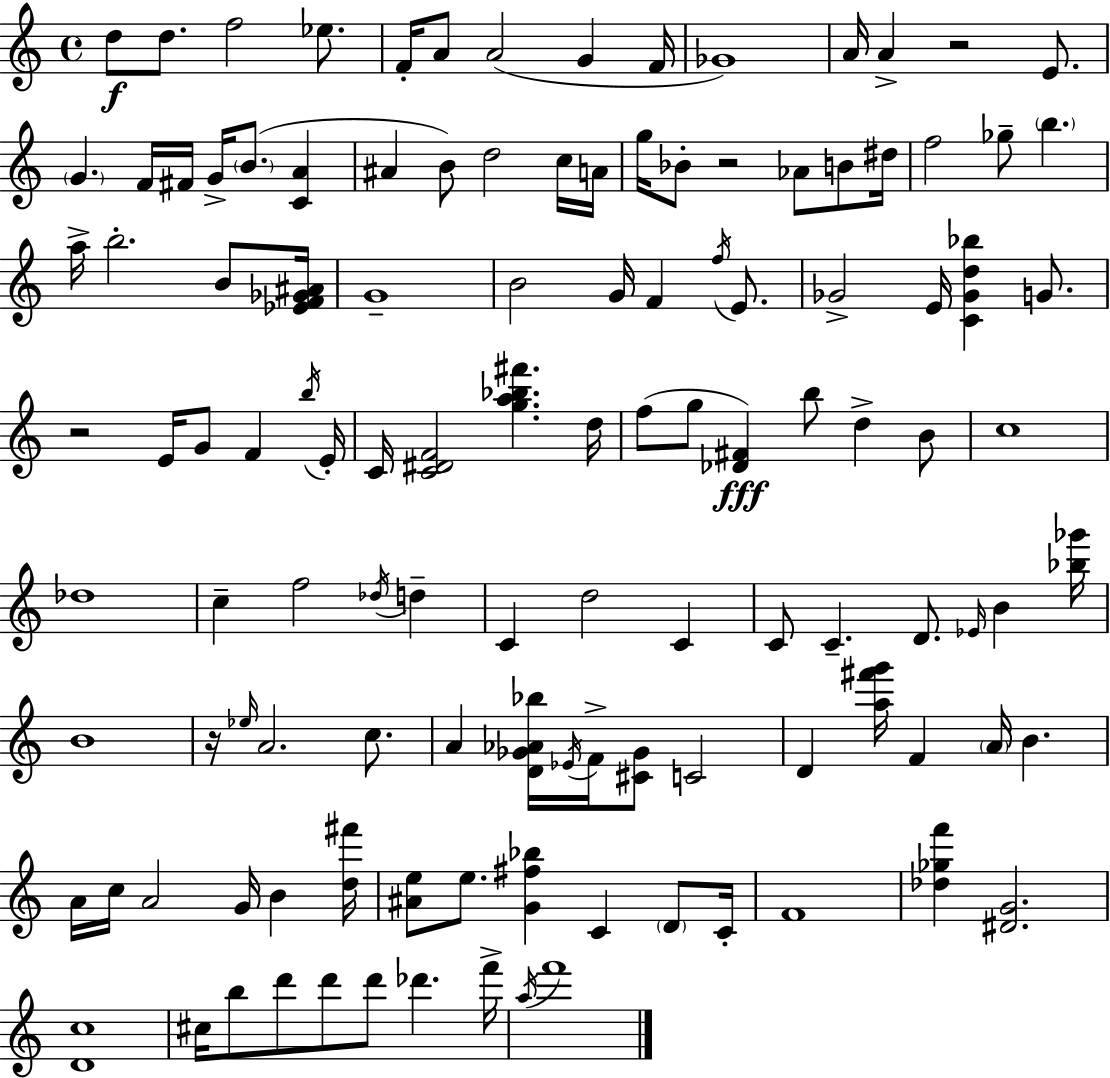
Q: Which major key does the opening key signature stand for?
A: C major